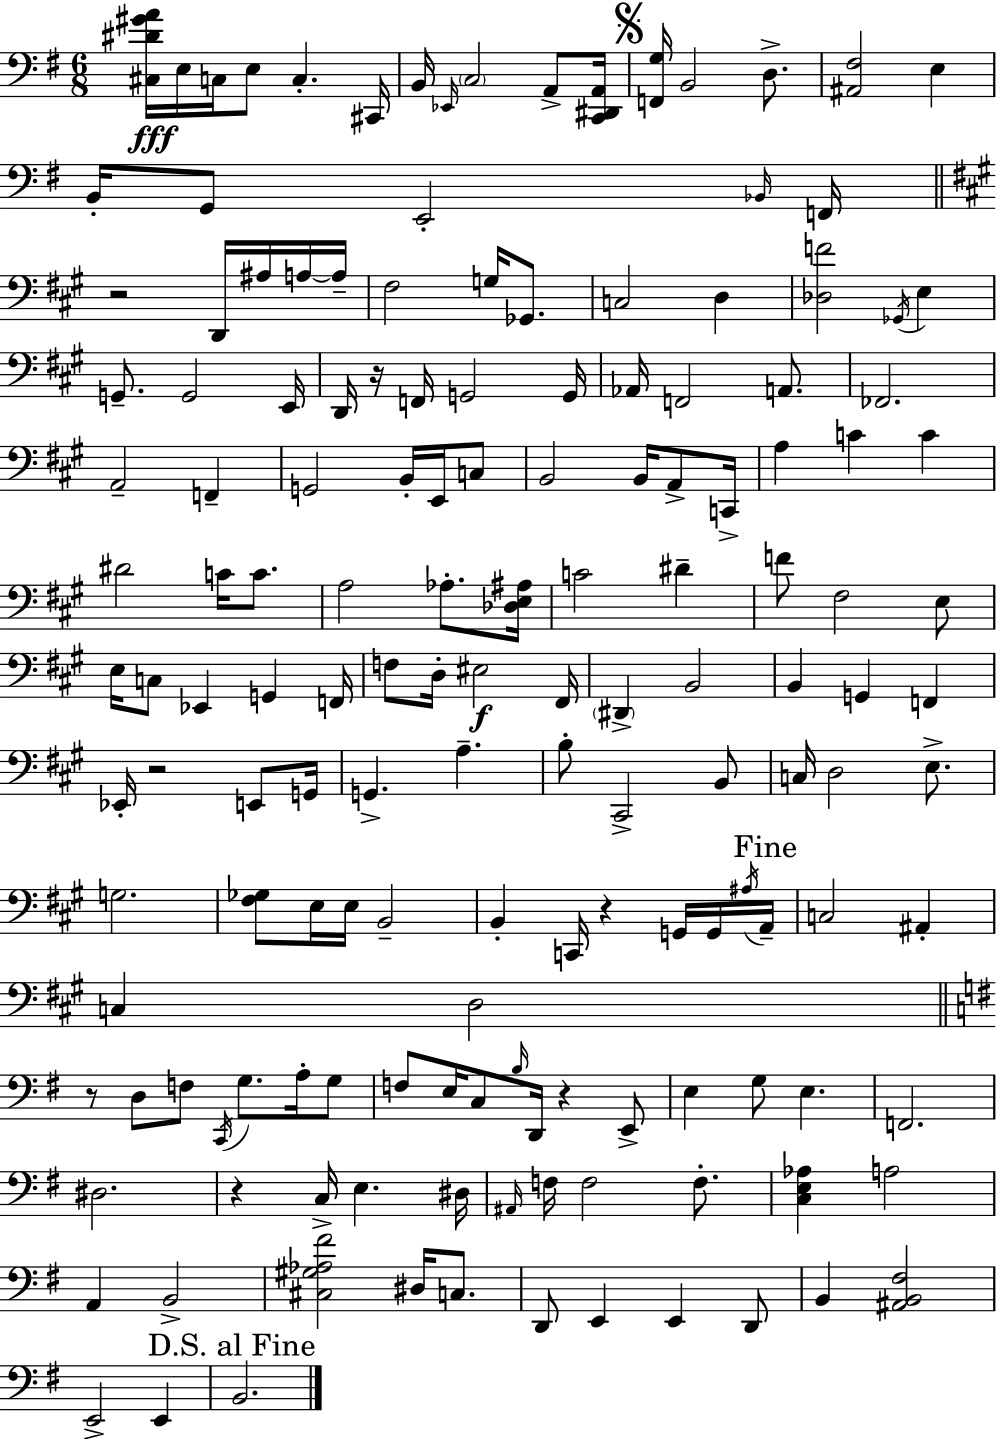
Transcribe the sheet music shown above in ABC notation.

X:1
T:
M:6/8
L:1/8
K:G clef=bass
!fff![^C,^D^GA]/2 E,/2 =C,/2 E, .=C,3 ^C,,/2 | B,,/2 {_E,,/2} C,4 !accent!A,, [C,,^D,,A,,]/2 !segno!| [=F,,G,]/2 B,,4 !accent!D,3/2 | [^A,,F,]4 E,2 |
.B,,/2 G,, .E,,4 {_B,,/2} =F,,/2 ||
K:A clef=bass
z4 D,,/2 ^A,/2 =A,/2- !tenuto!=A,/2 | F,4 =G,/2 _G,,3/2 | =C,4 D,2 | [_D,=F]4 {/_G,,/2} E,2 |
!tenuto!=G,,3/2 =G,,4 E,,/2 | D,,/2 z/2 =F,,/2 =G,,4 =G,,/2 | _A,,/2 =F,,4 =A,,3/2 | _F,,6 |
!tenuto!A,,4 !tenuto!=F,,2 | =G,,4 .B,,/2 E,,/2 =C, | B,,4 B,,/2 !accent!A,, !accent!=C,,/2 | A,2 =C2 =C2 |
^D4 =C/2 =C3/2 | A,4 ._A,3/2 [_D,E,^A,]/2 | =C4 !tenuto!^D2 | =F ^F,4 E, |
E,/2 =C, _E,,2 =G,,2 =F,,/2 | =F, .D,/2 !f!^E,4 ^F,,/2 | !accent!^D,,2 B,,4 | B,,2 =G,,2 =F,,2 |
._E,,/2 z4 =E,, =G,,/2 | !accent!=G,,3 !tenuto!A,3 | .B, !accent!C,,4 B,, | =C,/2 D,4 !accent!E,3/2 |
=G,6 | [F,_G,] E,/2 E,/2 !tenuto!B,,4 | .B,,2 =C,,/2 z2 =G,,/2 =G,,/2 {/^A,/2} !tenuto!=A,,/2 "^Fine"| =C,4 .^A,,2 |
=C,2 D,4 ||
K:G clef=bass
z D, =F, {/C,,/2} G,3/2 .A,/2 G, | =F, E,/2 C, {B,/2} D,,/2 z2 !accent!E,, | E,2 G, E,3 | =F,,6 |
^D,6 | z2 !accent!C,/2 E,3 ^D,/2 | {^A,,/2} =F,/2 =F,4 .=F,3/2 | [C,E,_A,]2 =A,4 |
A,,2 !accent!B,,4 | [^C,^G,_A,F]4 ^D,/2 =C,3/2 | D,, E,,2 E,,2 D,, | B,,2 [^A,,B,,F,]4 |
!accent!E,,4 E,,2 | B,,6 "^D.S. al Fine"|]